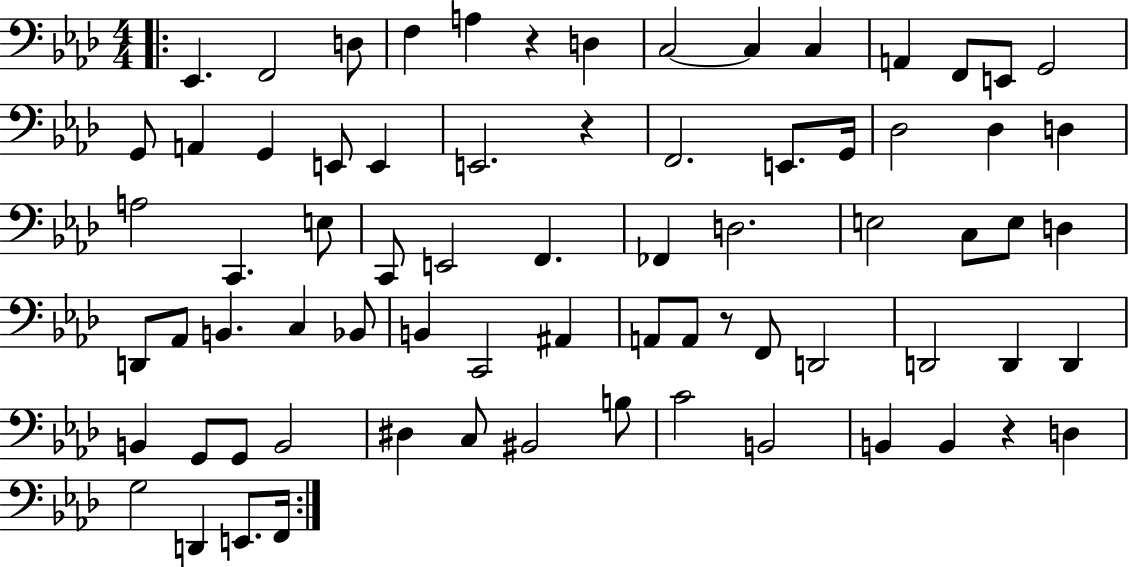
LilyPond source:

{
  \clef bass
  \numericTimeSignature
  \time 4/4
  \key aes \major
  \repeat volta 2 { \bar ".|:" ees,4. f,2 d8 | f4 a4 r4 d4 | c2~ c4 c4 | a,4 f,8 e,8 g,2 | \break g,8 a,4 g,4 e,8 e,4 | e,2. r4 | f,2. e,8. g,16 | des2 des4 d4 | \break a2 c,4. e8 | c,8 e,2 f,4. | fes,4 d2. | e2 c8 e8 d4 | \break d,8 aes,8 b,4. c4 bes,8 | b,4 c,2 ais,4 | a,8 a,8 r8 f,8 d,2 | d,2 d,4 d,4 | \break b,4 g,8 g,8 b,2 | dis4 c8 bis,2 b8 | c'2 b,2 | b,4 b,4 r4 d4 | \break g2 d,4 e,8. f,16 | }
}